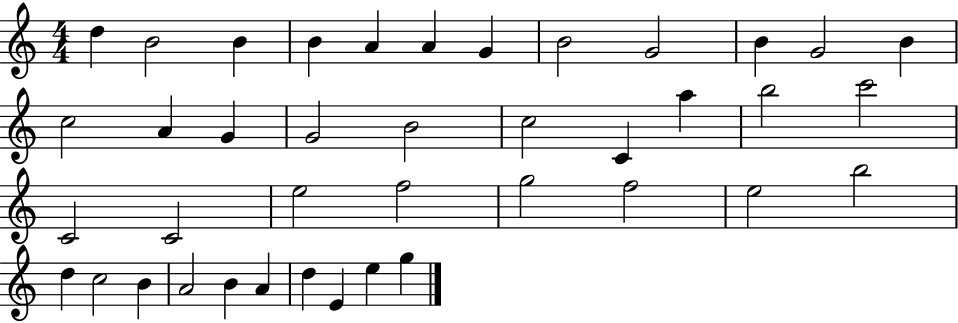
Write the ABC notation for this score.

X:1
T:
M:4/4
L:1/8
K:C
d2 B4 B2 | B2 A2 A2 G2 | B4 G4 | B2 G4 B2 |
c4 A2 G2 | G4 B4 | c4 C2 a2 | b4 c'4 |
C4 C4 | e4 f4 | g4 f4 | e4 b4 |
d2 c4 B2 | A4 B2 A2 | d2 E2 e2 g2 |]